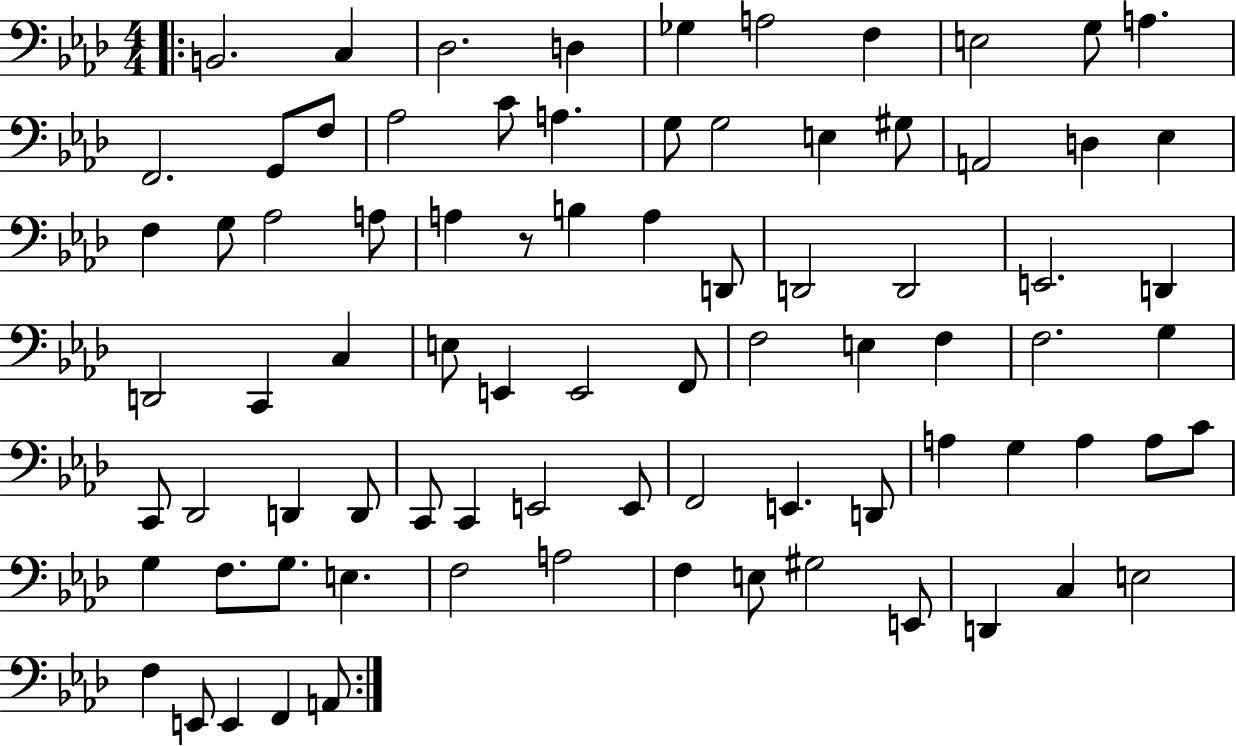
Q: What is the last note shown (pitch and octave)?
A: A2